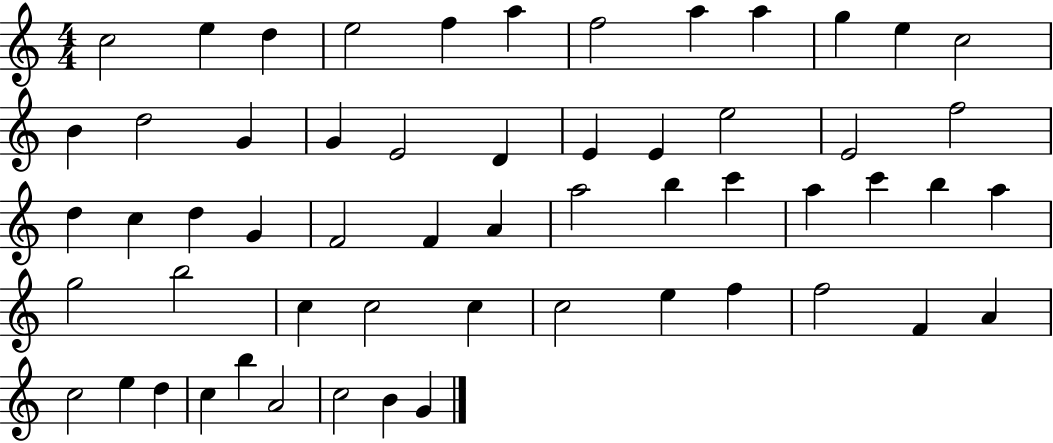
X:1
T:
M:4/4
L:1/8
K:C
c4 e2 d2 | e4 f2 a2 | f4 a2 a2 | g2 e2 c4 |
B2 d4 G2 | G2 E4 D2 | E2 E2 e4 | E4 f4 |
d2 c2 d2 G2 | F4 F2 A2 | a4 b2 c'2 | a2 c'2 b2 a2 |
g4 b4 | c2 c4 c2 | c4 e2 f2 | f4 F2 A2 |
c4 e2 d2 | c2 b2 A4 | c4 B2 G2 |]